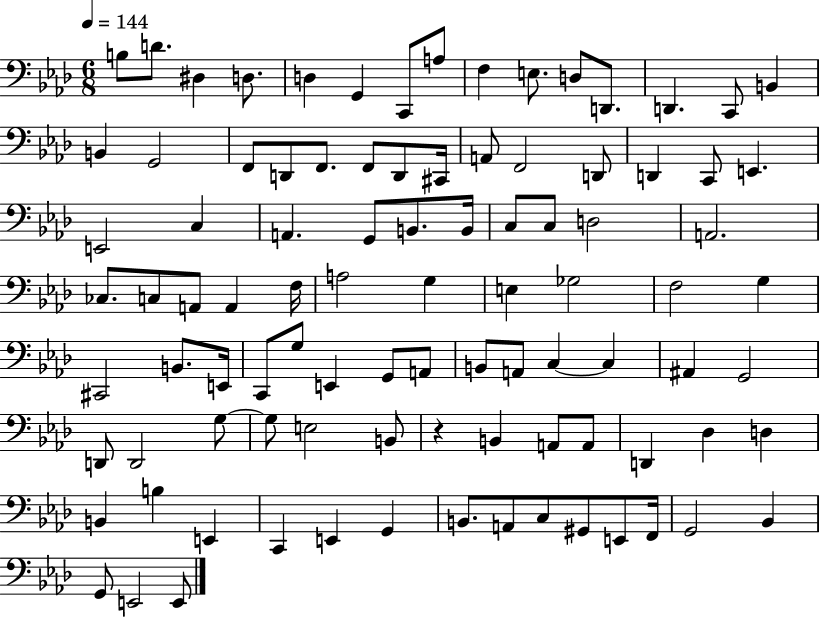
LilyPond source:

{
  \clef bass
  \numericTimeSignature
  \time 6/8
  \key aes \major
  \tempo 4 = 144
  b8 d'8. dis4 d8. | d4 g,4 c,8 a8 | f4 e8. d8 d,8. | d,4. c,8 b,4 | \break b,4 g,2 | f,8 d,8 f,8. f,8 d,8 cis,16 | a,8 f,2 d,8 | d,4 c,8 e,4. | \break e,2 c4 | a,4. g,8 b,8. b,16 | c8 c8 d2 | a,2. | \break ces8. c8 a,8 a,4 f16 | a2 g4 | e4 ges2 | f2 g4 | \break cis,2 b,8. e,16 | c,8 g8 e,4 g,8 a,8 | b,8 a,8 c4~ c4 | ais,4 g,2 | \break d,8 d,2 g8~ | g8 e2 b,8 | r4 b,4 a,8 a,8 | d,4 des4 d4 | \break b,4 b4 e,4 | c,4 e,4 g,4 | b,8. a,8 c8 gis,8 e,8 f,16 | g,2 bes,4 | \break g,8 e,2 e,8 | \bar "|."
}